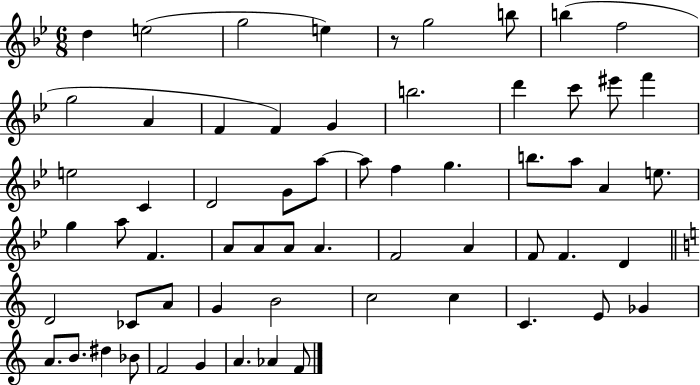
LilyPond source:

{
  \clef treble
  \numericTimeSignature
  \time 6/8
  \key bes \major
  d''4 e''2( | g''2 e''4) | r8 g''2 b''8 | b''4( f''2 | \break g''2 a'4 | f'4 f'4) g'4 | b''2. | d'''4 c'''8 eis'''8 f'''4 | \break e''2 c'4 | d'2 g'8 a''8~ | a''8 f''4 g''4. | b''8. a''8 a'4 e''8. | \break g''4 a''8 f'4. | a'8 a'8 a'8 a'4. | f'2 a'4 | f'8 f'4. d'4 | \break \bar "||" \break \key a \minor d'2 ces'8 a'8 | g'4 b'2 | c''2 c''4 | c'4. e'8 ges'4 | \break a'8. b'8. dis''4 bes'8 | f'2 g'4 | a'4. aes'4 f'8 | \bar "|."
}